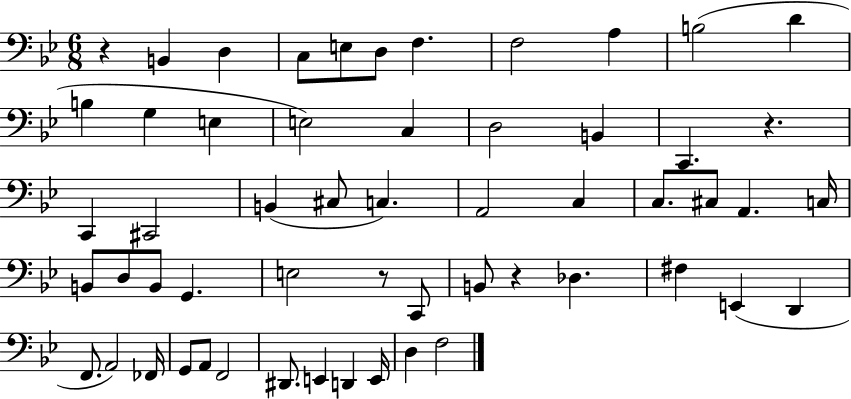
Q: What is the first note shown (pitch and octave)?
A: B2